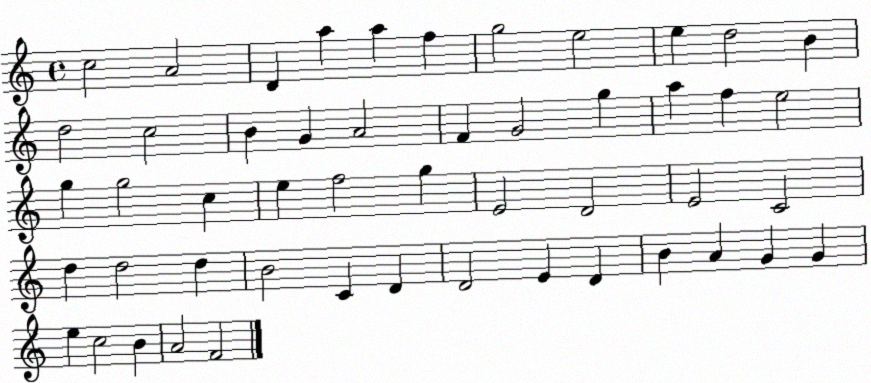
X:1
T:
M:C
L:1/8
K:C
c4 A4 | D2 a2 a2 f2 | g4 e4 | e2 d4 B2 |
d4 c4 | B2 G2 A4 | F2 G4 g2 | a2 f2 e4 |
g2 g4 c2 | e2 f4 g2 | E4 D4 | E4 C4 |
d2 d4 d2 | B4 C2 D2 | D4 E2 D2 | B2 A2 G2 G2 |
e2 c4 B2 | A4 F4 |]